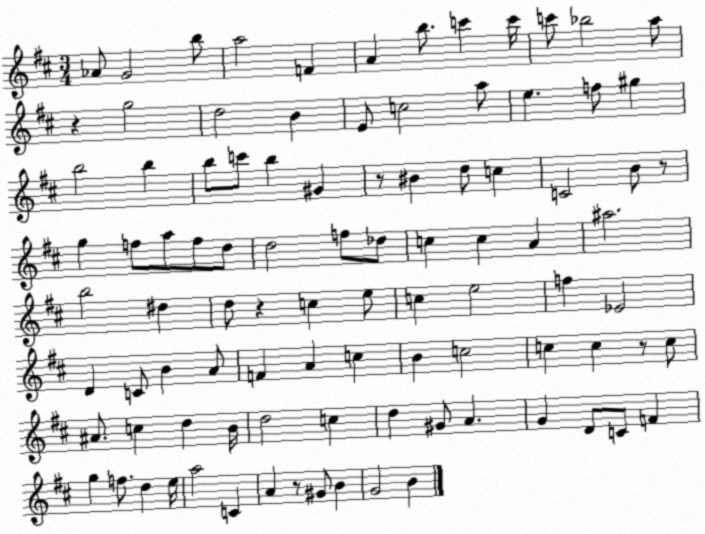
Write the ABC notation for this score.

X:1
T:
M:3/4
L:1/8
K:D
_A G4 b | a4 =F2 | A2 b3/2 =c'2 =c'/2 | =c' _b4 a |
z2 g4 | d4 B2 | E =c4 a | e3 =f ^g2 |
b4 b2 | b =c' b2 ^G2 | z ^B2 d =c2 | =C4 B z |
g2 =f a =f d | d4 =f _d | =c2 =c2 A2 | ^a6 |
b4 ^d2 | d z2 =c2 e | =c2 e4 | =f2 _E4 |
D2 =C B2 A | =F2 A2 =c2 | B2 =c4 | =c2 =c2 z =c |
^A3/2 =c2 d2 B/2 | d4 =c2 | d2 ^G A3 | G2 D =C =F2 |
g2 =f3/2 d2 e/2 | a4 =C2 | A2 z ^G B2 | G4 B2 |]